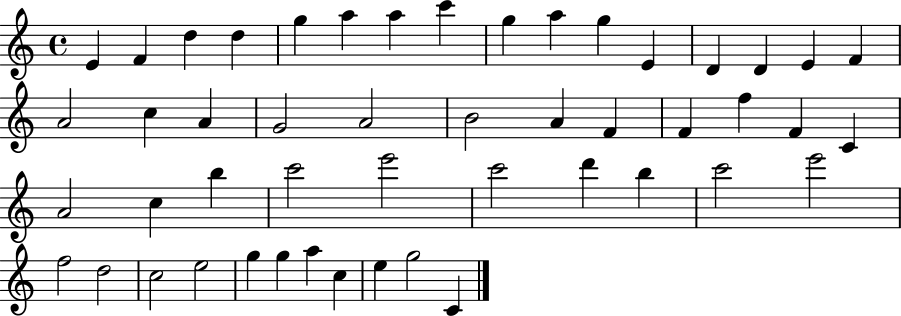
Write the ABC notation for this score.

X:1
T:
M:C
L:1/8
K:C
E2 F2 d2 d2 | g2 a2 a2 c'2 | g2 a2 g2 E2 | D2 D2 E2 F2 |
A4 c2 A2 | G4 A4 | B4 A2 F2 | F2 f2 F2 C2 |
A4 c2 b2 | c'4 e'4 | c'4 d'2 b2 | c'4 e'4 |
f4 d4 | c4 e4 | g2 g2 a2 c2 | e2 g4 C2 |]